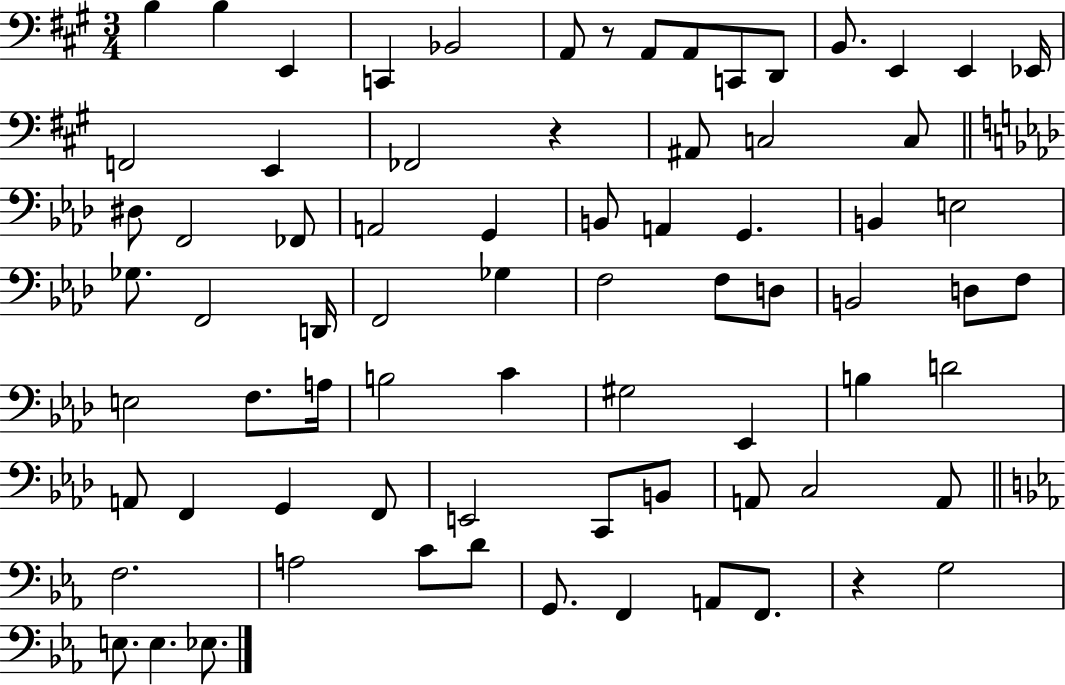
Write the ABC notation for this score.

X:1
T:
M:3/4
L:1/8
K:A clef=bass
B,2 B,2 E,,2 | =C,,2 _B,,4 | A,, z A,, A,, =C,, D,, | B,,3/2 E,,2 E,,2 _E,,/2 |
=F,,4 E,,2 | _F,,4 z2 | ^A,, =C,4 =C, ||
K:Ab clef=bass
^D, F,,4 _F,, | =A,,4 G,,2 | =B,, =A,,2 G,,3 | =B,,2 =E,4 |
_G,3/2 F,,4 =D,,/2 | F,,4 _G,2 | F,4 F, =D, | =B,,4 =D, F, |
=E,4 F,3/2 =A,/2 | =B,4 C2 | ^G,4 E,,2 | =B,2 =D4 |
=A,, F,,2 G,,2 F,, | =E,,4 C,, =B,, | =A,, C,4 =A,, ||
K:Eb clef=bass
F,6 | =A,4 C D | G,,3/2 F,,2 =A,, F,,3/2 | z2 G,4 |
=E,3/2 =E,3 _E,3/2 |]